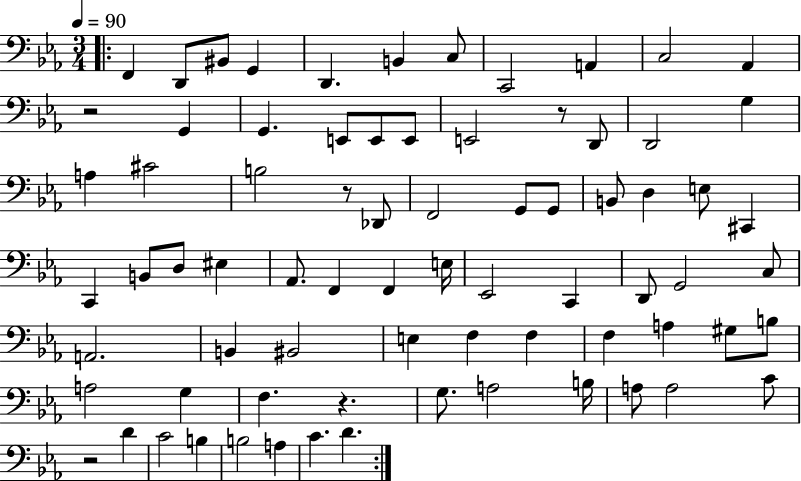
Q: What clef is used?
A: bass